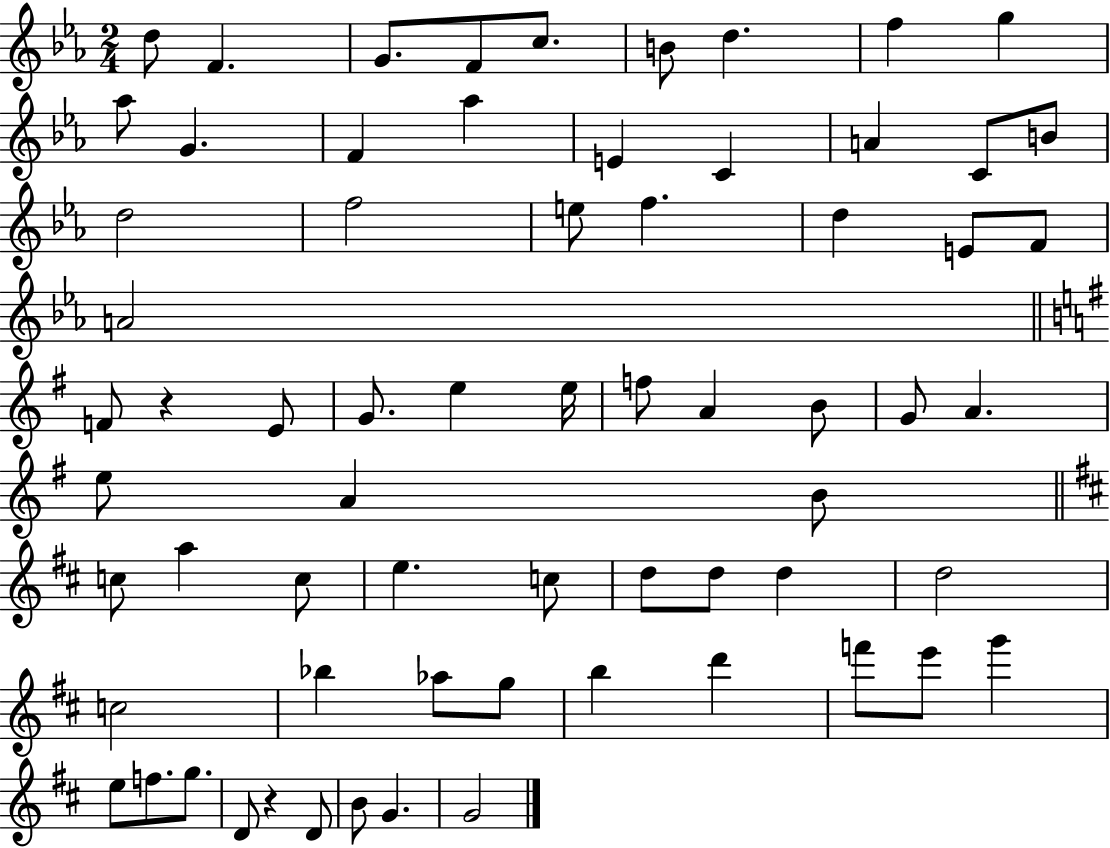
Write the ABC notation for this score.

X:1
T:
M:2/4
L:1/8
K:Eb
d F3 | G3/2 F c3/2 | =B d3 | f2 g2 |
a G3 | F2 a2 | =E2 C2 | =A2 C =B |
d4 | f4 | =e f3 | d2 =E F |
=A4 ||
K:G
=F z2 E | G3/2 e2 e/2 | =f A2 B | G A3 |
e A2 B ||
K:D
=c a2 =c | e3 =c | d d d2 | d4 |
=c4 | _b2 _a g | b2 d'2 | =f' e' g'2 |
e =f3/2 g3/2 | D z2 D | B G3 | G4 |]